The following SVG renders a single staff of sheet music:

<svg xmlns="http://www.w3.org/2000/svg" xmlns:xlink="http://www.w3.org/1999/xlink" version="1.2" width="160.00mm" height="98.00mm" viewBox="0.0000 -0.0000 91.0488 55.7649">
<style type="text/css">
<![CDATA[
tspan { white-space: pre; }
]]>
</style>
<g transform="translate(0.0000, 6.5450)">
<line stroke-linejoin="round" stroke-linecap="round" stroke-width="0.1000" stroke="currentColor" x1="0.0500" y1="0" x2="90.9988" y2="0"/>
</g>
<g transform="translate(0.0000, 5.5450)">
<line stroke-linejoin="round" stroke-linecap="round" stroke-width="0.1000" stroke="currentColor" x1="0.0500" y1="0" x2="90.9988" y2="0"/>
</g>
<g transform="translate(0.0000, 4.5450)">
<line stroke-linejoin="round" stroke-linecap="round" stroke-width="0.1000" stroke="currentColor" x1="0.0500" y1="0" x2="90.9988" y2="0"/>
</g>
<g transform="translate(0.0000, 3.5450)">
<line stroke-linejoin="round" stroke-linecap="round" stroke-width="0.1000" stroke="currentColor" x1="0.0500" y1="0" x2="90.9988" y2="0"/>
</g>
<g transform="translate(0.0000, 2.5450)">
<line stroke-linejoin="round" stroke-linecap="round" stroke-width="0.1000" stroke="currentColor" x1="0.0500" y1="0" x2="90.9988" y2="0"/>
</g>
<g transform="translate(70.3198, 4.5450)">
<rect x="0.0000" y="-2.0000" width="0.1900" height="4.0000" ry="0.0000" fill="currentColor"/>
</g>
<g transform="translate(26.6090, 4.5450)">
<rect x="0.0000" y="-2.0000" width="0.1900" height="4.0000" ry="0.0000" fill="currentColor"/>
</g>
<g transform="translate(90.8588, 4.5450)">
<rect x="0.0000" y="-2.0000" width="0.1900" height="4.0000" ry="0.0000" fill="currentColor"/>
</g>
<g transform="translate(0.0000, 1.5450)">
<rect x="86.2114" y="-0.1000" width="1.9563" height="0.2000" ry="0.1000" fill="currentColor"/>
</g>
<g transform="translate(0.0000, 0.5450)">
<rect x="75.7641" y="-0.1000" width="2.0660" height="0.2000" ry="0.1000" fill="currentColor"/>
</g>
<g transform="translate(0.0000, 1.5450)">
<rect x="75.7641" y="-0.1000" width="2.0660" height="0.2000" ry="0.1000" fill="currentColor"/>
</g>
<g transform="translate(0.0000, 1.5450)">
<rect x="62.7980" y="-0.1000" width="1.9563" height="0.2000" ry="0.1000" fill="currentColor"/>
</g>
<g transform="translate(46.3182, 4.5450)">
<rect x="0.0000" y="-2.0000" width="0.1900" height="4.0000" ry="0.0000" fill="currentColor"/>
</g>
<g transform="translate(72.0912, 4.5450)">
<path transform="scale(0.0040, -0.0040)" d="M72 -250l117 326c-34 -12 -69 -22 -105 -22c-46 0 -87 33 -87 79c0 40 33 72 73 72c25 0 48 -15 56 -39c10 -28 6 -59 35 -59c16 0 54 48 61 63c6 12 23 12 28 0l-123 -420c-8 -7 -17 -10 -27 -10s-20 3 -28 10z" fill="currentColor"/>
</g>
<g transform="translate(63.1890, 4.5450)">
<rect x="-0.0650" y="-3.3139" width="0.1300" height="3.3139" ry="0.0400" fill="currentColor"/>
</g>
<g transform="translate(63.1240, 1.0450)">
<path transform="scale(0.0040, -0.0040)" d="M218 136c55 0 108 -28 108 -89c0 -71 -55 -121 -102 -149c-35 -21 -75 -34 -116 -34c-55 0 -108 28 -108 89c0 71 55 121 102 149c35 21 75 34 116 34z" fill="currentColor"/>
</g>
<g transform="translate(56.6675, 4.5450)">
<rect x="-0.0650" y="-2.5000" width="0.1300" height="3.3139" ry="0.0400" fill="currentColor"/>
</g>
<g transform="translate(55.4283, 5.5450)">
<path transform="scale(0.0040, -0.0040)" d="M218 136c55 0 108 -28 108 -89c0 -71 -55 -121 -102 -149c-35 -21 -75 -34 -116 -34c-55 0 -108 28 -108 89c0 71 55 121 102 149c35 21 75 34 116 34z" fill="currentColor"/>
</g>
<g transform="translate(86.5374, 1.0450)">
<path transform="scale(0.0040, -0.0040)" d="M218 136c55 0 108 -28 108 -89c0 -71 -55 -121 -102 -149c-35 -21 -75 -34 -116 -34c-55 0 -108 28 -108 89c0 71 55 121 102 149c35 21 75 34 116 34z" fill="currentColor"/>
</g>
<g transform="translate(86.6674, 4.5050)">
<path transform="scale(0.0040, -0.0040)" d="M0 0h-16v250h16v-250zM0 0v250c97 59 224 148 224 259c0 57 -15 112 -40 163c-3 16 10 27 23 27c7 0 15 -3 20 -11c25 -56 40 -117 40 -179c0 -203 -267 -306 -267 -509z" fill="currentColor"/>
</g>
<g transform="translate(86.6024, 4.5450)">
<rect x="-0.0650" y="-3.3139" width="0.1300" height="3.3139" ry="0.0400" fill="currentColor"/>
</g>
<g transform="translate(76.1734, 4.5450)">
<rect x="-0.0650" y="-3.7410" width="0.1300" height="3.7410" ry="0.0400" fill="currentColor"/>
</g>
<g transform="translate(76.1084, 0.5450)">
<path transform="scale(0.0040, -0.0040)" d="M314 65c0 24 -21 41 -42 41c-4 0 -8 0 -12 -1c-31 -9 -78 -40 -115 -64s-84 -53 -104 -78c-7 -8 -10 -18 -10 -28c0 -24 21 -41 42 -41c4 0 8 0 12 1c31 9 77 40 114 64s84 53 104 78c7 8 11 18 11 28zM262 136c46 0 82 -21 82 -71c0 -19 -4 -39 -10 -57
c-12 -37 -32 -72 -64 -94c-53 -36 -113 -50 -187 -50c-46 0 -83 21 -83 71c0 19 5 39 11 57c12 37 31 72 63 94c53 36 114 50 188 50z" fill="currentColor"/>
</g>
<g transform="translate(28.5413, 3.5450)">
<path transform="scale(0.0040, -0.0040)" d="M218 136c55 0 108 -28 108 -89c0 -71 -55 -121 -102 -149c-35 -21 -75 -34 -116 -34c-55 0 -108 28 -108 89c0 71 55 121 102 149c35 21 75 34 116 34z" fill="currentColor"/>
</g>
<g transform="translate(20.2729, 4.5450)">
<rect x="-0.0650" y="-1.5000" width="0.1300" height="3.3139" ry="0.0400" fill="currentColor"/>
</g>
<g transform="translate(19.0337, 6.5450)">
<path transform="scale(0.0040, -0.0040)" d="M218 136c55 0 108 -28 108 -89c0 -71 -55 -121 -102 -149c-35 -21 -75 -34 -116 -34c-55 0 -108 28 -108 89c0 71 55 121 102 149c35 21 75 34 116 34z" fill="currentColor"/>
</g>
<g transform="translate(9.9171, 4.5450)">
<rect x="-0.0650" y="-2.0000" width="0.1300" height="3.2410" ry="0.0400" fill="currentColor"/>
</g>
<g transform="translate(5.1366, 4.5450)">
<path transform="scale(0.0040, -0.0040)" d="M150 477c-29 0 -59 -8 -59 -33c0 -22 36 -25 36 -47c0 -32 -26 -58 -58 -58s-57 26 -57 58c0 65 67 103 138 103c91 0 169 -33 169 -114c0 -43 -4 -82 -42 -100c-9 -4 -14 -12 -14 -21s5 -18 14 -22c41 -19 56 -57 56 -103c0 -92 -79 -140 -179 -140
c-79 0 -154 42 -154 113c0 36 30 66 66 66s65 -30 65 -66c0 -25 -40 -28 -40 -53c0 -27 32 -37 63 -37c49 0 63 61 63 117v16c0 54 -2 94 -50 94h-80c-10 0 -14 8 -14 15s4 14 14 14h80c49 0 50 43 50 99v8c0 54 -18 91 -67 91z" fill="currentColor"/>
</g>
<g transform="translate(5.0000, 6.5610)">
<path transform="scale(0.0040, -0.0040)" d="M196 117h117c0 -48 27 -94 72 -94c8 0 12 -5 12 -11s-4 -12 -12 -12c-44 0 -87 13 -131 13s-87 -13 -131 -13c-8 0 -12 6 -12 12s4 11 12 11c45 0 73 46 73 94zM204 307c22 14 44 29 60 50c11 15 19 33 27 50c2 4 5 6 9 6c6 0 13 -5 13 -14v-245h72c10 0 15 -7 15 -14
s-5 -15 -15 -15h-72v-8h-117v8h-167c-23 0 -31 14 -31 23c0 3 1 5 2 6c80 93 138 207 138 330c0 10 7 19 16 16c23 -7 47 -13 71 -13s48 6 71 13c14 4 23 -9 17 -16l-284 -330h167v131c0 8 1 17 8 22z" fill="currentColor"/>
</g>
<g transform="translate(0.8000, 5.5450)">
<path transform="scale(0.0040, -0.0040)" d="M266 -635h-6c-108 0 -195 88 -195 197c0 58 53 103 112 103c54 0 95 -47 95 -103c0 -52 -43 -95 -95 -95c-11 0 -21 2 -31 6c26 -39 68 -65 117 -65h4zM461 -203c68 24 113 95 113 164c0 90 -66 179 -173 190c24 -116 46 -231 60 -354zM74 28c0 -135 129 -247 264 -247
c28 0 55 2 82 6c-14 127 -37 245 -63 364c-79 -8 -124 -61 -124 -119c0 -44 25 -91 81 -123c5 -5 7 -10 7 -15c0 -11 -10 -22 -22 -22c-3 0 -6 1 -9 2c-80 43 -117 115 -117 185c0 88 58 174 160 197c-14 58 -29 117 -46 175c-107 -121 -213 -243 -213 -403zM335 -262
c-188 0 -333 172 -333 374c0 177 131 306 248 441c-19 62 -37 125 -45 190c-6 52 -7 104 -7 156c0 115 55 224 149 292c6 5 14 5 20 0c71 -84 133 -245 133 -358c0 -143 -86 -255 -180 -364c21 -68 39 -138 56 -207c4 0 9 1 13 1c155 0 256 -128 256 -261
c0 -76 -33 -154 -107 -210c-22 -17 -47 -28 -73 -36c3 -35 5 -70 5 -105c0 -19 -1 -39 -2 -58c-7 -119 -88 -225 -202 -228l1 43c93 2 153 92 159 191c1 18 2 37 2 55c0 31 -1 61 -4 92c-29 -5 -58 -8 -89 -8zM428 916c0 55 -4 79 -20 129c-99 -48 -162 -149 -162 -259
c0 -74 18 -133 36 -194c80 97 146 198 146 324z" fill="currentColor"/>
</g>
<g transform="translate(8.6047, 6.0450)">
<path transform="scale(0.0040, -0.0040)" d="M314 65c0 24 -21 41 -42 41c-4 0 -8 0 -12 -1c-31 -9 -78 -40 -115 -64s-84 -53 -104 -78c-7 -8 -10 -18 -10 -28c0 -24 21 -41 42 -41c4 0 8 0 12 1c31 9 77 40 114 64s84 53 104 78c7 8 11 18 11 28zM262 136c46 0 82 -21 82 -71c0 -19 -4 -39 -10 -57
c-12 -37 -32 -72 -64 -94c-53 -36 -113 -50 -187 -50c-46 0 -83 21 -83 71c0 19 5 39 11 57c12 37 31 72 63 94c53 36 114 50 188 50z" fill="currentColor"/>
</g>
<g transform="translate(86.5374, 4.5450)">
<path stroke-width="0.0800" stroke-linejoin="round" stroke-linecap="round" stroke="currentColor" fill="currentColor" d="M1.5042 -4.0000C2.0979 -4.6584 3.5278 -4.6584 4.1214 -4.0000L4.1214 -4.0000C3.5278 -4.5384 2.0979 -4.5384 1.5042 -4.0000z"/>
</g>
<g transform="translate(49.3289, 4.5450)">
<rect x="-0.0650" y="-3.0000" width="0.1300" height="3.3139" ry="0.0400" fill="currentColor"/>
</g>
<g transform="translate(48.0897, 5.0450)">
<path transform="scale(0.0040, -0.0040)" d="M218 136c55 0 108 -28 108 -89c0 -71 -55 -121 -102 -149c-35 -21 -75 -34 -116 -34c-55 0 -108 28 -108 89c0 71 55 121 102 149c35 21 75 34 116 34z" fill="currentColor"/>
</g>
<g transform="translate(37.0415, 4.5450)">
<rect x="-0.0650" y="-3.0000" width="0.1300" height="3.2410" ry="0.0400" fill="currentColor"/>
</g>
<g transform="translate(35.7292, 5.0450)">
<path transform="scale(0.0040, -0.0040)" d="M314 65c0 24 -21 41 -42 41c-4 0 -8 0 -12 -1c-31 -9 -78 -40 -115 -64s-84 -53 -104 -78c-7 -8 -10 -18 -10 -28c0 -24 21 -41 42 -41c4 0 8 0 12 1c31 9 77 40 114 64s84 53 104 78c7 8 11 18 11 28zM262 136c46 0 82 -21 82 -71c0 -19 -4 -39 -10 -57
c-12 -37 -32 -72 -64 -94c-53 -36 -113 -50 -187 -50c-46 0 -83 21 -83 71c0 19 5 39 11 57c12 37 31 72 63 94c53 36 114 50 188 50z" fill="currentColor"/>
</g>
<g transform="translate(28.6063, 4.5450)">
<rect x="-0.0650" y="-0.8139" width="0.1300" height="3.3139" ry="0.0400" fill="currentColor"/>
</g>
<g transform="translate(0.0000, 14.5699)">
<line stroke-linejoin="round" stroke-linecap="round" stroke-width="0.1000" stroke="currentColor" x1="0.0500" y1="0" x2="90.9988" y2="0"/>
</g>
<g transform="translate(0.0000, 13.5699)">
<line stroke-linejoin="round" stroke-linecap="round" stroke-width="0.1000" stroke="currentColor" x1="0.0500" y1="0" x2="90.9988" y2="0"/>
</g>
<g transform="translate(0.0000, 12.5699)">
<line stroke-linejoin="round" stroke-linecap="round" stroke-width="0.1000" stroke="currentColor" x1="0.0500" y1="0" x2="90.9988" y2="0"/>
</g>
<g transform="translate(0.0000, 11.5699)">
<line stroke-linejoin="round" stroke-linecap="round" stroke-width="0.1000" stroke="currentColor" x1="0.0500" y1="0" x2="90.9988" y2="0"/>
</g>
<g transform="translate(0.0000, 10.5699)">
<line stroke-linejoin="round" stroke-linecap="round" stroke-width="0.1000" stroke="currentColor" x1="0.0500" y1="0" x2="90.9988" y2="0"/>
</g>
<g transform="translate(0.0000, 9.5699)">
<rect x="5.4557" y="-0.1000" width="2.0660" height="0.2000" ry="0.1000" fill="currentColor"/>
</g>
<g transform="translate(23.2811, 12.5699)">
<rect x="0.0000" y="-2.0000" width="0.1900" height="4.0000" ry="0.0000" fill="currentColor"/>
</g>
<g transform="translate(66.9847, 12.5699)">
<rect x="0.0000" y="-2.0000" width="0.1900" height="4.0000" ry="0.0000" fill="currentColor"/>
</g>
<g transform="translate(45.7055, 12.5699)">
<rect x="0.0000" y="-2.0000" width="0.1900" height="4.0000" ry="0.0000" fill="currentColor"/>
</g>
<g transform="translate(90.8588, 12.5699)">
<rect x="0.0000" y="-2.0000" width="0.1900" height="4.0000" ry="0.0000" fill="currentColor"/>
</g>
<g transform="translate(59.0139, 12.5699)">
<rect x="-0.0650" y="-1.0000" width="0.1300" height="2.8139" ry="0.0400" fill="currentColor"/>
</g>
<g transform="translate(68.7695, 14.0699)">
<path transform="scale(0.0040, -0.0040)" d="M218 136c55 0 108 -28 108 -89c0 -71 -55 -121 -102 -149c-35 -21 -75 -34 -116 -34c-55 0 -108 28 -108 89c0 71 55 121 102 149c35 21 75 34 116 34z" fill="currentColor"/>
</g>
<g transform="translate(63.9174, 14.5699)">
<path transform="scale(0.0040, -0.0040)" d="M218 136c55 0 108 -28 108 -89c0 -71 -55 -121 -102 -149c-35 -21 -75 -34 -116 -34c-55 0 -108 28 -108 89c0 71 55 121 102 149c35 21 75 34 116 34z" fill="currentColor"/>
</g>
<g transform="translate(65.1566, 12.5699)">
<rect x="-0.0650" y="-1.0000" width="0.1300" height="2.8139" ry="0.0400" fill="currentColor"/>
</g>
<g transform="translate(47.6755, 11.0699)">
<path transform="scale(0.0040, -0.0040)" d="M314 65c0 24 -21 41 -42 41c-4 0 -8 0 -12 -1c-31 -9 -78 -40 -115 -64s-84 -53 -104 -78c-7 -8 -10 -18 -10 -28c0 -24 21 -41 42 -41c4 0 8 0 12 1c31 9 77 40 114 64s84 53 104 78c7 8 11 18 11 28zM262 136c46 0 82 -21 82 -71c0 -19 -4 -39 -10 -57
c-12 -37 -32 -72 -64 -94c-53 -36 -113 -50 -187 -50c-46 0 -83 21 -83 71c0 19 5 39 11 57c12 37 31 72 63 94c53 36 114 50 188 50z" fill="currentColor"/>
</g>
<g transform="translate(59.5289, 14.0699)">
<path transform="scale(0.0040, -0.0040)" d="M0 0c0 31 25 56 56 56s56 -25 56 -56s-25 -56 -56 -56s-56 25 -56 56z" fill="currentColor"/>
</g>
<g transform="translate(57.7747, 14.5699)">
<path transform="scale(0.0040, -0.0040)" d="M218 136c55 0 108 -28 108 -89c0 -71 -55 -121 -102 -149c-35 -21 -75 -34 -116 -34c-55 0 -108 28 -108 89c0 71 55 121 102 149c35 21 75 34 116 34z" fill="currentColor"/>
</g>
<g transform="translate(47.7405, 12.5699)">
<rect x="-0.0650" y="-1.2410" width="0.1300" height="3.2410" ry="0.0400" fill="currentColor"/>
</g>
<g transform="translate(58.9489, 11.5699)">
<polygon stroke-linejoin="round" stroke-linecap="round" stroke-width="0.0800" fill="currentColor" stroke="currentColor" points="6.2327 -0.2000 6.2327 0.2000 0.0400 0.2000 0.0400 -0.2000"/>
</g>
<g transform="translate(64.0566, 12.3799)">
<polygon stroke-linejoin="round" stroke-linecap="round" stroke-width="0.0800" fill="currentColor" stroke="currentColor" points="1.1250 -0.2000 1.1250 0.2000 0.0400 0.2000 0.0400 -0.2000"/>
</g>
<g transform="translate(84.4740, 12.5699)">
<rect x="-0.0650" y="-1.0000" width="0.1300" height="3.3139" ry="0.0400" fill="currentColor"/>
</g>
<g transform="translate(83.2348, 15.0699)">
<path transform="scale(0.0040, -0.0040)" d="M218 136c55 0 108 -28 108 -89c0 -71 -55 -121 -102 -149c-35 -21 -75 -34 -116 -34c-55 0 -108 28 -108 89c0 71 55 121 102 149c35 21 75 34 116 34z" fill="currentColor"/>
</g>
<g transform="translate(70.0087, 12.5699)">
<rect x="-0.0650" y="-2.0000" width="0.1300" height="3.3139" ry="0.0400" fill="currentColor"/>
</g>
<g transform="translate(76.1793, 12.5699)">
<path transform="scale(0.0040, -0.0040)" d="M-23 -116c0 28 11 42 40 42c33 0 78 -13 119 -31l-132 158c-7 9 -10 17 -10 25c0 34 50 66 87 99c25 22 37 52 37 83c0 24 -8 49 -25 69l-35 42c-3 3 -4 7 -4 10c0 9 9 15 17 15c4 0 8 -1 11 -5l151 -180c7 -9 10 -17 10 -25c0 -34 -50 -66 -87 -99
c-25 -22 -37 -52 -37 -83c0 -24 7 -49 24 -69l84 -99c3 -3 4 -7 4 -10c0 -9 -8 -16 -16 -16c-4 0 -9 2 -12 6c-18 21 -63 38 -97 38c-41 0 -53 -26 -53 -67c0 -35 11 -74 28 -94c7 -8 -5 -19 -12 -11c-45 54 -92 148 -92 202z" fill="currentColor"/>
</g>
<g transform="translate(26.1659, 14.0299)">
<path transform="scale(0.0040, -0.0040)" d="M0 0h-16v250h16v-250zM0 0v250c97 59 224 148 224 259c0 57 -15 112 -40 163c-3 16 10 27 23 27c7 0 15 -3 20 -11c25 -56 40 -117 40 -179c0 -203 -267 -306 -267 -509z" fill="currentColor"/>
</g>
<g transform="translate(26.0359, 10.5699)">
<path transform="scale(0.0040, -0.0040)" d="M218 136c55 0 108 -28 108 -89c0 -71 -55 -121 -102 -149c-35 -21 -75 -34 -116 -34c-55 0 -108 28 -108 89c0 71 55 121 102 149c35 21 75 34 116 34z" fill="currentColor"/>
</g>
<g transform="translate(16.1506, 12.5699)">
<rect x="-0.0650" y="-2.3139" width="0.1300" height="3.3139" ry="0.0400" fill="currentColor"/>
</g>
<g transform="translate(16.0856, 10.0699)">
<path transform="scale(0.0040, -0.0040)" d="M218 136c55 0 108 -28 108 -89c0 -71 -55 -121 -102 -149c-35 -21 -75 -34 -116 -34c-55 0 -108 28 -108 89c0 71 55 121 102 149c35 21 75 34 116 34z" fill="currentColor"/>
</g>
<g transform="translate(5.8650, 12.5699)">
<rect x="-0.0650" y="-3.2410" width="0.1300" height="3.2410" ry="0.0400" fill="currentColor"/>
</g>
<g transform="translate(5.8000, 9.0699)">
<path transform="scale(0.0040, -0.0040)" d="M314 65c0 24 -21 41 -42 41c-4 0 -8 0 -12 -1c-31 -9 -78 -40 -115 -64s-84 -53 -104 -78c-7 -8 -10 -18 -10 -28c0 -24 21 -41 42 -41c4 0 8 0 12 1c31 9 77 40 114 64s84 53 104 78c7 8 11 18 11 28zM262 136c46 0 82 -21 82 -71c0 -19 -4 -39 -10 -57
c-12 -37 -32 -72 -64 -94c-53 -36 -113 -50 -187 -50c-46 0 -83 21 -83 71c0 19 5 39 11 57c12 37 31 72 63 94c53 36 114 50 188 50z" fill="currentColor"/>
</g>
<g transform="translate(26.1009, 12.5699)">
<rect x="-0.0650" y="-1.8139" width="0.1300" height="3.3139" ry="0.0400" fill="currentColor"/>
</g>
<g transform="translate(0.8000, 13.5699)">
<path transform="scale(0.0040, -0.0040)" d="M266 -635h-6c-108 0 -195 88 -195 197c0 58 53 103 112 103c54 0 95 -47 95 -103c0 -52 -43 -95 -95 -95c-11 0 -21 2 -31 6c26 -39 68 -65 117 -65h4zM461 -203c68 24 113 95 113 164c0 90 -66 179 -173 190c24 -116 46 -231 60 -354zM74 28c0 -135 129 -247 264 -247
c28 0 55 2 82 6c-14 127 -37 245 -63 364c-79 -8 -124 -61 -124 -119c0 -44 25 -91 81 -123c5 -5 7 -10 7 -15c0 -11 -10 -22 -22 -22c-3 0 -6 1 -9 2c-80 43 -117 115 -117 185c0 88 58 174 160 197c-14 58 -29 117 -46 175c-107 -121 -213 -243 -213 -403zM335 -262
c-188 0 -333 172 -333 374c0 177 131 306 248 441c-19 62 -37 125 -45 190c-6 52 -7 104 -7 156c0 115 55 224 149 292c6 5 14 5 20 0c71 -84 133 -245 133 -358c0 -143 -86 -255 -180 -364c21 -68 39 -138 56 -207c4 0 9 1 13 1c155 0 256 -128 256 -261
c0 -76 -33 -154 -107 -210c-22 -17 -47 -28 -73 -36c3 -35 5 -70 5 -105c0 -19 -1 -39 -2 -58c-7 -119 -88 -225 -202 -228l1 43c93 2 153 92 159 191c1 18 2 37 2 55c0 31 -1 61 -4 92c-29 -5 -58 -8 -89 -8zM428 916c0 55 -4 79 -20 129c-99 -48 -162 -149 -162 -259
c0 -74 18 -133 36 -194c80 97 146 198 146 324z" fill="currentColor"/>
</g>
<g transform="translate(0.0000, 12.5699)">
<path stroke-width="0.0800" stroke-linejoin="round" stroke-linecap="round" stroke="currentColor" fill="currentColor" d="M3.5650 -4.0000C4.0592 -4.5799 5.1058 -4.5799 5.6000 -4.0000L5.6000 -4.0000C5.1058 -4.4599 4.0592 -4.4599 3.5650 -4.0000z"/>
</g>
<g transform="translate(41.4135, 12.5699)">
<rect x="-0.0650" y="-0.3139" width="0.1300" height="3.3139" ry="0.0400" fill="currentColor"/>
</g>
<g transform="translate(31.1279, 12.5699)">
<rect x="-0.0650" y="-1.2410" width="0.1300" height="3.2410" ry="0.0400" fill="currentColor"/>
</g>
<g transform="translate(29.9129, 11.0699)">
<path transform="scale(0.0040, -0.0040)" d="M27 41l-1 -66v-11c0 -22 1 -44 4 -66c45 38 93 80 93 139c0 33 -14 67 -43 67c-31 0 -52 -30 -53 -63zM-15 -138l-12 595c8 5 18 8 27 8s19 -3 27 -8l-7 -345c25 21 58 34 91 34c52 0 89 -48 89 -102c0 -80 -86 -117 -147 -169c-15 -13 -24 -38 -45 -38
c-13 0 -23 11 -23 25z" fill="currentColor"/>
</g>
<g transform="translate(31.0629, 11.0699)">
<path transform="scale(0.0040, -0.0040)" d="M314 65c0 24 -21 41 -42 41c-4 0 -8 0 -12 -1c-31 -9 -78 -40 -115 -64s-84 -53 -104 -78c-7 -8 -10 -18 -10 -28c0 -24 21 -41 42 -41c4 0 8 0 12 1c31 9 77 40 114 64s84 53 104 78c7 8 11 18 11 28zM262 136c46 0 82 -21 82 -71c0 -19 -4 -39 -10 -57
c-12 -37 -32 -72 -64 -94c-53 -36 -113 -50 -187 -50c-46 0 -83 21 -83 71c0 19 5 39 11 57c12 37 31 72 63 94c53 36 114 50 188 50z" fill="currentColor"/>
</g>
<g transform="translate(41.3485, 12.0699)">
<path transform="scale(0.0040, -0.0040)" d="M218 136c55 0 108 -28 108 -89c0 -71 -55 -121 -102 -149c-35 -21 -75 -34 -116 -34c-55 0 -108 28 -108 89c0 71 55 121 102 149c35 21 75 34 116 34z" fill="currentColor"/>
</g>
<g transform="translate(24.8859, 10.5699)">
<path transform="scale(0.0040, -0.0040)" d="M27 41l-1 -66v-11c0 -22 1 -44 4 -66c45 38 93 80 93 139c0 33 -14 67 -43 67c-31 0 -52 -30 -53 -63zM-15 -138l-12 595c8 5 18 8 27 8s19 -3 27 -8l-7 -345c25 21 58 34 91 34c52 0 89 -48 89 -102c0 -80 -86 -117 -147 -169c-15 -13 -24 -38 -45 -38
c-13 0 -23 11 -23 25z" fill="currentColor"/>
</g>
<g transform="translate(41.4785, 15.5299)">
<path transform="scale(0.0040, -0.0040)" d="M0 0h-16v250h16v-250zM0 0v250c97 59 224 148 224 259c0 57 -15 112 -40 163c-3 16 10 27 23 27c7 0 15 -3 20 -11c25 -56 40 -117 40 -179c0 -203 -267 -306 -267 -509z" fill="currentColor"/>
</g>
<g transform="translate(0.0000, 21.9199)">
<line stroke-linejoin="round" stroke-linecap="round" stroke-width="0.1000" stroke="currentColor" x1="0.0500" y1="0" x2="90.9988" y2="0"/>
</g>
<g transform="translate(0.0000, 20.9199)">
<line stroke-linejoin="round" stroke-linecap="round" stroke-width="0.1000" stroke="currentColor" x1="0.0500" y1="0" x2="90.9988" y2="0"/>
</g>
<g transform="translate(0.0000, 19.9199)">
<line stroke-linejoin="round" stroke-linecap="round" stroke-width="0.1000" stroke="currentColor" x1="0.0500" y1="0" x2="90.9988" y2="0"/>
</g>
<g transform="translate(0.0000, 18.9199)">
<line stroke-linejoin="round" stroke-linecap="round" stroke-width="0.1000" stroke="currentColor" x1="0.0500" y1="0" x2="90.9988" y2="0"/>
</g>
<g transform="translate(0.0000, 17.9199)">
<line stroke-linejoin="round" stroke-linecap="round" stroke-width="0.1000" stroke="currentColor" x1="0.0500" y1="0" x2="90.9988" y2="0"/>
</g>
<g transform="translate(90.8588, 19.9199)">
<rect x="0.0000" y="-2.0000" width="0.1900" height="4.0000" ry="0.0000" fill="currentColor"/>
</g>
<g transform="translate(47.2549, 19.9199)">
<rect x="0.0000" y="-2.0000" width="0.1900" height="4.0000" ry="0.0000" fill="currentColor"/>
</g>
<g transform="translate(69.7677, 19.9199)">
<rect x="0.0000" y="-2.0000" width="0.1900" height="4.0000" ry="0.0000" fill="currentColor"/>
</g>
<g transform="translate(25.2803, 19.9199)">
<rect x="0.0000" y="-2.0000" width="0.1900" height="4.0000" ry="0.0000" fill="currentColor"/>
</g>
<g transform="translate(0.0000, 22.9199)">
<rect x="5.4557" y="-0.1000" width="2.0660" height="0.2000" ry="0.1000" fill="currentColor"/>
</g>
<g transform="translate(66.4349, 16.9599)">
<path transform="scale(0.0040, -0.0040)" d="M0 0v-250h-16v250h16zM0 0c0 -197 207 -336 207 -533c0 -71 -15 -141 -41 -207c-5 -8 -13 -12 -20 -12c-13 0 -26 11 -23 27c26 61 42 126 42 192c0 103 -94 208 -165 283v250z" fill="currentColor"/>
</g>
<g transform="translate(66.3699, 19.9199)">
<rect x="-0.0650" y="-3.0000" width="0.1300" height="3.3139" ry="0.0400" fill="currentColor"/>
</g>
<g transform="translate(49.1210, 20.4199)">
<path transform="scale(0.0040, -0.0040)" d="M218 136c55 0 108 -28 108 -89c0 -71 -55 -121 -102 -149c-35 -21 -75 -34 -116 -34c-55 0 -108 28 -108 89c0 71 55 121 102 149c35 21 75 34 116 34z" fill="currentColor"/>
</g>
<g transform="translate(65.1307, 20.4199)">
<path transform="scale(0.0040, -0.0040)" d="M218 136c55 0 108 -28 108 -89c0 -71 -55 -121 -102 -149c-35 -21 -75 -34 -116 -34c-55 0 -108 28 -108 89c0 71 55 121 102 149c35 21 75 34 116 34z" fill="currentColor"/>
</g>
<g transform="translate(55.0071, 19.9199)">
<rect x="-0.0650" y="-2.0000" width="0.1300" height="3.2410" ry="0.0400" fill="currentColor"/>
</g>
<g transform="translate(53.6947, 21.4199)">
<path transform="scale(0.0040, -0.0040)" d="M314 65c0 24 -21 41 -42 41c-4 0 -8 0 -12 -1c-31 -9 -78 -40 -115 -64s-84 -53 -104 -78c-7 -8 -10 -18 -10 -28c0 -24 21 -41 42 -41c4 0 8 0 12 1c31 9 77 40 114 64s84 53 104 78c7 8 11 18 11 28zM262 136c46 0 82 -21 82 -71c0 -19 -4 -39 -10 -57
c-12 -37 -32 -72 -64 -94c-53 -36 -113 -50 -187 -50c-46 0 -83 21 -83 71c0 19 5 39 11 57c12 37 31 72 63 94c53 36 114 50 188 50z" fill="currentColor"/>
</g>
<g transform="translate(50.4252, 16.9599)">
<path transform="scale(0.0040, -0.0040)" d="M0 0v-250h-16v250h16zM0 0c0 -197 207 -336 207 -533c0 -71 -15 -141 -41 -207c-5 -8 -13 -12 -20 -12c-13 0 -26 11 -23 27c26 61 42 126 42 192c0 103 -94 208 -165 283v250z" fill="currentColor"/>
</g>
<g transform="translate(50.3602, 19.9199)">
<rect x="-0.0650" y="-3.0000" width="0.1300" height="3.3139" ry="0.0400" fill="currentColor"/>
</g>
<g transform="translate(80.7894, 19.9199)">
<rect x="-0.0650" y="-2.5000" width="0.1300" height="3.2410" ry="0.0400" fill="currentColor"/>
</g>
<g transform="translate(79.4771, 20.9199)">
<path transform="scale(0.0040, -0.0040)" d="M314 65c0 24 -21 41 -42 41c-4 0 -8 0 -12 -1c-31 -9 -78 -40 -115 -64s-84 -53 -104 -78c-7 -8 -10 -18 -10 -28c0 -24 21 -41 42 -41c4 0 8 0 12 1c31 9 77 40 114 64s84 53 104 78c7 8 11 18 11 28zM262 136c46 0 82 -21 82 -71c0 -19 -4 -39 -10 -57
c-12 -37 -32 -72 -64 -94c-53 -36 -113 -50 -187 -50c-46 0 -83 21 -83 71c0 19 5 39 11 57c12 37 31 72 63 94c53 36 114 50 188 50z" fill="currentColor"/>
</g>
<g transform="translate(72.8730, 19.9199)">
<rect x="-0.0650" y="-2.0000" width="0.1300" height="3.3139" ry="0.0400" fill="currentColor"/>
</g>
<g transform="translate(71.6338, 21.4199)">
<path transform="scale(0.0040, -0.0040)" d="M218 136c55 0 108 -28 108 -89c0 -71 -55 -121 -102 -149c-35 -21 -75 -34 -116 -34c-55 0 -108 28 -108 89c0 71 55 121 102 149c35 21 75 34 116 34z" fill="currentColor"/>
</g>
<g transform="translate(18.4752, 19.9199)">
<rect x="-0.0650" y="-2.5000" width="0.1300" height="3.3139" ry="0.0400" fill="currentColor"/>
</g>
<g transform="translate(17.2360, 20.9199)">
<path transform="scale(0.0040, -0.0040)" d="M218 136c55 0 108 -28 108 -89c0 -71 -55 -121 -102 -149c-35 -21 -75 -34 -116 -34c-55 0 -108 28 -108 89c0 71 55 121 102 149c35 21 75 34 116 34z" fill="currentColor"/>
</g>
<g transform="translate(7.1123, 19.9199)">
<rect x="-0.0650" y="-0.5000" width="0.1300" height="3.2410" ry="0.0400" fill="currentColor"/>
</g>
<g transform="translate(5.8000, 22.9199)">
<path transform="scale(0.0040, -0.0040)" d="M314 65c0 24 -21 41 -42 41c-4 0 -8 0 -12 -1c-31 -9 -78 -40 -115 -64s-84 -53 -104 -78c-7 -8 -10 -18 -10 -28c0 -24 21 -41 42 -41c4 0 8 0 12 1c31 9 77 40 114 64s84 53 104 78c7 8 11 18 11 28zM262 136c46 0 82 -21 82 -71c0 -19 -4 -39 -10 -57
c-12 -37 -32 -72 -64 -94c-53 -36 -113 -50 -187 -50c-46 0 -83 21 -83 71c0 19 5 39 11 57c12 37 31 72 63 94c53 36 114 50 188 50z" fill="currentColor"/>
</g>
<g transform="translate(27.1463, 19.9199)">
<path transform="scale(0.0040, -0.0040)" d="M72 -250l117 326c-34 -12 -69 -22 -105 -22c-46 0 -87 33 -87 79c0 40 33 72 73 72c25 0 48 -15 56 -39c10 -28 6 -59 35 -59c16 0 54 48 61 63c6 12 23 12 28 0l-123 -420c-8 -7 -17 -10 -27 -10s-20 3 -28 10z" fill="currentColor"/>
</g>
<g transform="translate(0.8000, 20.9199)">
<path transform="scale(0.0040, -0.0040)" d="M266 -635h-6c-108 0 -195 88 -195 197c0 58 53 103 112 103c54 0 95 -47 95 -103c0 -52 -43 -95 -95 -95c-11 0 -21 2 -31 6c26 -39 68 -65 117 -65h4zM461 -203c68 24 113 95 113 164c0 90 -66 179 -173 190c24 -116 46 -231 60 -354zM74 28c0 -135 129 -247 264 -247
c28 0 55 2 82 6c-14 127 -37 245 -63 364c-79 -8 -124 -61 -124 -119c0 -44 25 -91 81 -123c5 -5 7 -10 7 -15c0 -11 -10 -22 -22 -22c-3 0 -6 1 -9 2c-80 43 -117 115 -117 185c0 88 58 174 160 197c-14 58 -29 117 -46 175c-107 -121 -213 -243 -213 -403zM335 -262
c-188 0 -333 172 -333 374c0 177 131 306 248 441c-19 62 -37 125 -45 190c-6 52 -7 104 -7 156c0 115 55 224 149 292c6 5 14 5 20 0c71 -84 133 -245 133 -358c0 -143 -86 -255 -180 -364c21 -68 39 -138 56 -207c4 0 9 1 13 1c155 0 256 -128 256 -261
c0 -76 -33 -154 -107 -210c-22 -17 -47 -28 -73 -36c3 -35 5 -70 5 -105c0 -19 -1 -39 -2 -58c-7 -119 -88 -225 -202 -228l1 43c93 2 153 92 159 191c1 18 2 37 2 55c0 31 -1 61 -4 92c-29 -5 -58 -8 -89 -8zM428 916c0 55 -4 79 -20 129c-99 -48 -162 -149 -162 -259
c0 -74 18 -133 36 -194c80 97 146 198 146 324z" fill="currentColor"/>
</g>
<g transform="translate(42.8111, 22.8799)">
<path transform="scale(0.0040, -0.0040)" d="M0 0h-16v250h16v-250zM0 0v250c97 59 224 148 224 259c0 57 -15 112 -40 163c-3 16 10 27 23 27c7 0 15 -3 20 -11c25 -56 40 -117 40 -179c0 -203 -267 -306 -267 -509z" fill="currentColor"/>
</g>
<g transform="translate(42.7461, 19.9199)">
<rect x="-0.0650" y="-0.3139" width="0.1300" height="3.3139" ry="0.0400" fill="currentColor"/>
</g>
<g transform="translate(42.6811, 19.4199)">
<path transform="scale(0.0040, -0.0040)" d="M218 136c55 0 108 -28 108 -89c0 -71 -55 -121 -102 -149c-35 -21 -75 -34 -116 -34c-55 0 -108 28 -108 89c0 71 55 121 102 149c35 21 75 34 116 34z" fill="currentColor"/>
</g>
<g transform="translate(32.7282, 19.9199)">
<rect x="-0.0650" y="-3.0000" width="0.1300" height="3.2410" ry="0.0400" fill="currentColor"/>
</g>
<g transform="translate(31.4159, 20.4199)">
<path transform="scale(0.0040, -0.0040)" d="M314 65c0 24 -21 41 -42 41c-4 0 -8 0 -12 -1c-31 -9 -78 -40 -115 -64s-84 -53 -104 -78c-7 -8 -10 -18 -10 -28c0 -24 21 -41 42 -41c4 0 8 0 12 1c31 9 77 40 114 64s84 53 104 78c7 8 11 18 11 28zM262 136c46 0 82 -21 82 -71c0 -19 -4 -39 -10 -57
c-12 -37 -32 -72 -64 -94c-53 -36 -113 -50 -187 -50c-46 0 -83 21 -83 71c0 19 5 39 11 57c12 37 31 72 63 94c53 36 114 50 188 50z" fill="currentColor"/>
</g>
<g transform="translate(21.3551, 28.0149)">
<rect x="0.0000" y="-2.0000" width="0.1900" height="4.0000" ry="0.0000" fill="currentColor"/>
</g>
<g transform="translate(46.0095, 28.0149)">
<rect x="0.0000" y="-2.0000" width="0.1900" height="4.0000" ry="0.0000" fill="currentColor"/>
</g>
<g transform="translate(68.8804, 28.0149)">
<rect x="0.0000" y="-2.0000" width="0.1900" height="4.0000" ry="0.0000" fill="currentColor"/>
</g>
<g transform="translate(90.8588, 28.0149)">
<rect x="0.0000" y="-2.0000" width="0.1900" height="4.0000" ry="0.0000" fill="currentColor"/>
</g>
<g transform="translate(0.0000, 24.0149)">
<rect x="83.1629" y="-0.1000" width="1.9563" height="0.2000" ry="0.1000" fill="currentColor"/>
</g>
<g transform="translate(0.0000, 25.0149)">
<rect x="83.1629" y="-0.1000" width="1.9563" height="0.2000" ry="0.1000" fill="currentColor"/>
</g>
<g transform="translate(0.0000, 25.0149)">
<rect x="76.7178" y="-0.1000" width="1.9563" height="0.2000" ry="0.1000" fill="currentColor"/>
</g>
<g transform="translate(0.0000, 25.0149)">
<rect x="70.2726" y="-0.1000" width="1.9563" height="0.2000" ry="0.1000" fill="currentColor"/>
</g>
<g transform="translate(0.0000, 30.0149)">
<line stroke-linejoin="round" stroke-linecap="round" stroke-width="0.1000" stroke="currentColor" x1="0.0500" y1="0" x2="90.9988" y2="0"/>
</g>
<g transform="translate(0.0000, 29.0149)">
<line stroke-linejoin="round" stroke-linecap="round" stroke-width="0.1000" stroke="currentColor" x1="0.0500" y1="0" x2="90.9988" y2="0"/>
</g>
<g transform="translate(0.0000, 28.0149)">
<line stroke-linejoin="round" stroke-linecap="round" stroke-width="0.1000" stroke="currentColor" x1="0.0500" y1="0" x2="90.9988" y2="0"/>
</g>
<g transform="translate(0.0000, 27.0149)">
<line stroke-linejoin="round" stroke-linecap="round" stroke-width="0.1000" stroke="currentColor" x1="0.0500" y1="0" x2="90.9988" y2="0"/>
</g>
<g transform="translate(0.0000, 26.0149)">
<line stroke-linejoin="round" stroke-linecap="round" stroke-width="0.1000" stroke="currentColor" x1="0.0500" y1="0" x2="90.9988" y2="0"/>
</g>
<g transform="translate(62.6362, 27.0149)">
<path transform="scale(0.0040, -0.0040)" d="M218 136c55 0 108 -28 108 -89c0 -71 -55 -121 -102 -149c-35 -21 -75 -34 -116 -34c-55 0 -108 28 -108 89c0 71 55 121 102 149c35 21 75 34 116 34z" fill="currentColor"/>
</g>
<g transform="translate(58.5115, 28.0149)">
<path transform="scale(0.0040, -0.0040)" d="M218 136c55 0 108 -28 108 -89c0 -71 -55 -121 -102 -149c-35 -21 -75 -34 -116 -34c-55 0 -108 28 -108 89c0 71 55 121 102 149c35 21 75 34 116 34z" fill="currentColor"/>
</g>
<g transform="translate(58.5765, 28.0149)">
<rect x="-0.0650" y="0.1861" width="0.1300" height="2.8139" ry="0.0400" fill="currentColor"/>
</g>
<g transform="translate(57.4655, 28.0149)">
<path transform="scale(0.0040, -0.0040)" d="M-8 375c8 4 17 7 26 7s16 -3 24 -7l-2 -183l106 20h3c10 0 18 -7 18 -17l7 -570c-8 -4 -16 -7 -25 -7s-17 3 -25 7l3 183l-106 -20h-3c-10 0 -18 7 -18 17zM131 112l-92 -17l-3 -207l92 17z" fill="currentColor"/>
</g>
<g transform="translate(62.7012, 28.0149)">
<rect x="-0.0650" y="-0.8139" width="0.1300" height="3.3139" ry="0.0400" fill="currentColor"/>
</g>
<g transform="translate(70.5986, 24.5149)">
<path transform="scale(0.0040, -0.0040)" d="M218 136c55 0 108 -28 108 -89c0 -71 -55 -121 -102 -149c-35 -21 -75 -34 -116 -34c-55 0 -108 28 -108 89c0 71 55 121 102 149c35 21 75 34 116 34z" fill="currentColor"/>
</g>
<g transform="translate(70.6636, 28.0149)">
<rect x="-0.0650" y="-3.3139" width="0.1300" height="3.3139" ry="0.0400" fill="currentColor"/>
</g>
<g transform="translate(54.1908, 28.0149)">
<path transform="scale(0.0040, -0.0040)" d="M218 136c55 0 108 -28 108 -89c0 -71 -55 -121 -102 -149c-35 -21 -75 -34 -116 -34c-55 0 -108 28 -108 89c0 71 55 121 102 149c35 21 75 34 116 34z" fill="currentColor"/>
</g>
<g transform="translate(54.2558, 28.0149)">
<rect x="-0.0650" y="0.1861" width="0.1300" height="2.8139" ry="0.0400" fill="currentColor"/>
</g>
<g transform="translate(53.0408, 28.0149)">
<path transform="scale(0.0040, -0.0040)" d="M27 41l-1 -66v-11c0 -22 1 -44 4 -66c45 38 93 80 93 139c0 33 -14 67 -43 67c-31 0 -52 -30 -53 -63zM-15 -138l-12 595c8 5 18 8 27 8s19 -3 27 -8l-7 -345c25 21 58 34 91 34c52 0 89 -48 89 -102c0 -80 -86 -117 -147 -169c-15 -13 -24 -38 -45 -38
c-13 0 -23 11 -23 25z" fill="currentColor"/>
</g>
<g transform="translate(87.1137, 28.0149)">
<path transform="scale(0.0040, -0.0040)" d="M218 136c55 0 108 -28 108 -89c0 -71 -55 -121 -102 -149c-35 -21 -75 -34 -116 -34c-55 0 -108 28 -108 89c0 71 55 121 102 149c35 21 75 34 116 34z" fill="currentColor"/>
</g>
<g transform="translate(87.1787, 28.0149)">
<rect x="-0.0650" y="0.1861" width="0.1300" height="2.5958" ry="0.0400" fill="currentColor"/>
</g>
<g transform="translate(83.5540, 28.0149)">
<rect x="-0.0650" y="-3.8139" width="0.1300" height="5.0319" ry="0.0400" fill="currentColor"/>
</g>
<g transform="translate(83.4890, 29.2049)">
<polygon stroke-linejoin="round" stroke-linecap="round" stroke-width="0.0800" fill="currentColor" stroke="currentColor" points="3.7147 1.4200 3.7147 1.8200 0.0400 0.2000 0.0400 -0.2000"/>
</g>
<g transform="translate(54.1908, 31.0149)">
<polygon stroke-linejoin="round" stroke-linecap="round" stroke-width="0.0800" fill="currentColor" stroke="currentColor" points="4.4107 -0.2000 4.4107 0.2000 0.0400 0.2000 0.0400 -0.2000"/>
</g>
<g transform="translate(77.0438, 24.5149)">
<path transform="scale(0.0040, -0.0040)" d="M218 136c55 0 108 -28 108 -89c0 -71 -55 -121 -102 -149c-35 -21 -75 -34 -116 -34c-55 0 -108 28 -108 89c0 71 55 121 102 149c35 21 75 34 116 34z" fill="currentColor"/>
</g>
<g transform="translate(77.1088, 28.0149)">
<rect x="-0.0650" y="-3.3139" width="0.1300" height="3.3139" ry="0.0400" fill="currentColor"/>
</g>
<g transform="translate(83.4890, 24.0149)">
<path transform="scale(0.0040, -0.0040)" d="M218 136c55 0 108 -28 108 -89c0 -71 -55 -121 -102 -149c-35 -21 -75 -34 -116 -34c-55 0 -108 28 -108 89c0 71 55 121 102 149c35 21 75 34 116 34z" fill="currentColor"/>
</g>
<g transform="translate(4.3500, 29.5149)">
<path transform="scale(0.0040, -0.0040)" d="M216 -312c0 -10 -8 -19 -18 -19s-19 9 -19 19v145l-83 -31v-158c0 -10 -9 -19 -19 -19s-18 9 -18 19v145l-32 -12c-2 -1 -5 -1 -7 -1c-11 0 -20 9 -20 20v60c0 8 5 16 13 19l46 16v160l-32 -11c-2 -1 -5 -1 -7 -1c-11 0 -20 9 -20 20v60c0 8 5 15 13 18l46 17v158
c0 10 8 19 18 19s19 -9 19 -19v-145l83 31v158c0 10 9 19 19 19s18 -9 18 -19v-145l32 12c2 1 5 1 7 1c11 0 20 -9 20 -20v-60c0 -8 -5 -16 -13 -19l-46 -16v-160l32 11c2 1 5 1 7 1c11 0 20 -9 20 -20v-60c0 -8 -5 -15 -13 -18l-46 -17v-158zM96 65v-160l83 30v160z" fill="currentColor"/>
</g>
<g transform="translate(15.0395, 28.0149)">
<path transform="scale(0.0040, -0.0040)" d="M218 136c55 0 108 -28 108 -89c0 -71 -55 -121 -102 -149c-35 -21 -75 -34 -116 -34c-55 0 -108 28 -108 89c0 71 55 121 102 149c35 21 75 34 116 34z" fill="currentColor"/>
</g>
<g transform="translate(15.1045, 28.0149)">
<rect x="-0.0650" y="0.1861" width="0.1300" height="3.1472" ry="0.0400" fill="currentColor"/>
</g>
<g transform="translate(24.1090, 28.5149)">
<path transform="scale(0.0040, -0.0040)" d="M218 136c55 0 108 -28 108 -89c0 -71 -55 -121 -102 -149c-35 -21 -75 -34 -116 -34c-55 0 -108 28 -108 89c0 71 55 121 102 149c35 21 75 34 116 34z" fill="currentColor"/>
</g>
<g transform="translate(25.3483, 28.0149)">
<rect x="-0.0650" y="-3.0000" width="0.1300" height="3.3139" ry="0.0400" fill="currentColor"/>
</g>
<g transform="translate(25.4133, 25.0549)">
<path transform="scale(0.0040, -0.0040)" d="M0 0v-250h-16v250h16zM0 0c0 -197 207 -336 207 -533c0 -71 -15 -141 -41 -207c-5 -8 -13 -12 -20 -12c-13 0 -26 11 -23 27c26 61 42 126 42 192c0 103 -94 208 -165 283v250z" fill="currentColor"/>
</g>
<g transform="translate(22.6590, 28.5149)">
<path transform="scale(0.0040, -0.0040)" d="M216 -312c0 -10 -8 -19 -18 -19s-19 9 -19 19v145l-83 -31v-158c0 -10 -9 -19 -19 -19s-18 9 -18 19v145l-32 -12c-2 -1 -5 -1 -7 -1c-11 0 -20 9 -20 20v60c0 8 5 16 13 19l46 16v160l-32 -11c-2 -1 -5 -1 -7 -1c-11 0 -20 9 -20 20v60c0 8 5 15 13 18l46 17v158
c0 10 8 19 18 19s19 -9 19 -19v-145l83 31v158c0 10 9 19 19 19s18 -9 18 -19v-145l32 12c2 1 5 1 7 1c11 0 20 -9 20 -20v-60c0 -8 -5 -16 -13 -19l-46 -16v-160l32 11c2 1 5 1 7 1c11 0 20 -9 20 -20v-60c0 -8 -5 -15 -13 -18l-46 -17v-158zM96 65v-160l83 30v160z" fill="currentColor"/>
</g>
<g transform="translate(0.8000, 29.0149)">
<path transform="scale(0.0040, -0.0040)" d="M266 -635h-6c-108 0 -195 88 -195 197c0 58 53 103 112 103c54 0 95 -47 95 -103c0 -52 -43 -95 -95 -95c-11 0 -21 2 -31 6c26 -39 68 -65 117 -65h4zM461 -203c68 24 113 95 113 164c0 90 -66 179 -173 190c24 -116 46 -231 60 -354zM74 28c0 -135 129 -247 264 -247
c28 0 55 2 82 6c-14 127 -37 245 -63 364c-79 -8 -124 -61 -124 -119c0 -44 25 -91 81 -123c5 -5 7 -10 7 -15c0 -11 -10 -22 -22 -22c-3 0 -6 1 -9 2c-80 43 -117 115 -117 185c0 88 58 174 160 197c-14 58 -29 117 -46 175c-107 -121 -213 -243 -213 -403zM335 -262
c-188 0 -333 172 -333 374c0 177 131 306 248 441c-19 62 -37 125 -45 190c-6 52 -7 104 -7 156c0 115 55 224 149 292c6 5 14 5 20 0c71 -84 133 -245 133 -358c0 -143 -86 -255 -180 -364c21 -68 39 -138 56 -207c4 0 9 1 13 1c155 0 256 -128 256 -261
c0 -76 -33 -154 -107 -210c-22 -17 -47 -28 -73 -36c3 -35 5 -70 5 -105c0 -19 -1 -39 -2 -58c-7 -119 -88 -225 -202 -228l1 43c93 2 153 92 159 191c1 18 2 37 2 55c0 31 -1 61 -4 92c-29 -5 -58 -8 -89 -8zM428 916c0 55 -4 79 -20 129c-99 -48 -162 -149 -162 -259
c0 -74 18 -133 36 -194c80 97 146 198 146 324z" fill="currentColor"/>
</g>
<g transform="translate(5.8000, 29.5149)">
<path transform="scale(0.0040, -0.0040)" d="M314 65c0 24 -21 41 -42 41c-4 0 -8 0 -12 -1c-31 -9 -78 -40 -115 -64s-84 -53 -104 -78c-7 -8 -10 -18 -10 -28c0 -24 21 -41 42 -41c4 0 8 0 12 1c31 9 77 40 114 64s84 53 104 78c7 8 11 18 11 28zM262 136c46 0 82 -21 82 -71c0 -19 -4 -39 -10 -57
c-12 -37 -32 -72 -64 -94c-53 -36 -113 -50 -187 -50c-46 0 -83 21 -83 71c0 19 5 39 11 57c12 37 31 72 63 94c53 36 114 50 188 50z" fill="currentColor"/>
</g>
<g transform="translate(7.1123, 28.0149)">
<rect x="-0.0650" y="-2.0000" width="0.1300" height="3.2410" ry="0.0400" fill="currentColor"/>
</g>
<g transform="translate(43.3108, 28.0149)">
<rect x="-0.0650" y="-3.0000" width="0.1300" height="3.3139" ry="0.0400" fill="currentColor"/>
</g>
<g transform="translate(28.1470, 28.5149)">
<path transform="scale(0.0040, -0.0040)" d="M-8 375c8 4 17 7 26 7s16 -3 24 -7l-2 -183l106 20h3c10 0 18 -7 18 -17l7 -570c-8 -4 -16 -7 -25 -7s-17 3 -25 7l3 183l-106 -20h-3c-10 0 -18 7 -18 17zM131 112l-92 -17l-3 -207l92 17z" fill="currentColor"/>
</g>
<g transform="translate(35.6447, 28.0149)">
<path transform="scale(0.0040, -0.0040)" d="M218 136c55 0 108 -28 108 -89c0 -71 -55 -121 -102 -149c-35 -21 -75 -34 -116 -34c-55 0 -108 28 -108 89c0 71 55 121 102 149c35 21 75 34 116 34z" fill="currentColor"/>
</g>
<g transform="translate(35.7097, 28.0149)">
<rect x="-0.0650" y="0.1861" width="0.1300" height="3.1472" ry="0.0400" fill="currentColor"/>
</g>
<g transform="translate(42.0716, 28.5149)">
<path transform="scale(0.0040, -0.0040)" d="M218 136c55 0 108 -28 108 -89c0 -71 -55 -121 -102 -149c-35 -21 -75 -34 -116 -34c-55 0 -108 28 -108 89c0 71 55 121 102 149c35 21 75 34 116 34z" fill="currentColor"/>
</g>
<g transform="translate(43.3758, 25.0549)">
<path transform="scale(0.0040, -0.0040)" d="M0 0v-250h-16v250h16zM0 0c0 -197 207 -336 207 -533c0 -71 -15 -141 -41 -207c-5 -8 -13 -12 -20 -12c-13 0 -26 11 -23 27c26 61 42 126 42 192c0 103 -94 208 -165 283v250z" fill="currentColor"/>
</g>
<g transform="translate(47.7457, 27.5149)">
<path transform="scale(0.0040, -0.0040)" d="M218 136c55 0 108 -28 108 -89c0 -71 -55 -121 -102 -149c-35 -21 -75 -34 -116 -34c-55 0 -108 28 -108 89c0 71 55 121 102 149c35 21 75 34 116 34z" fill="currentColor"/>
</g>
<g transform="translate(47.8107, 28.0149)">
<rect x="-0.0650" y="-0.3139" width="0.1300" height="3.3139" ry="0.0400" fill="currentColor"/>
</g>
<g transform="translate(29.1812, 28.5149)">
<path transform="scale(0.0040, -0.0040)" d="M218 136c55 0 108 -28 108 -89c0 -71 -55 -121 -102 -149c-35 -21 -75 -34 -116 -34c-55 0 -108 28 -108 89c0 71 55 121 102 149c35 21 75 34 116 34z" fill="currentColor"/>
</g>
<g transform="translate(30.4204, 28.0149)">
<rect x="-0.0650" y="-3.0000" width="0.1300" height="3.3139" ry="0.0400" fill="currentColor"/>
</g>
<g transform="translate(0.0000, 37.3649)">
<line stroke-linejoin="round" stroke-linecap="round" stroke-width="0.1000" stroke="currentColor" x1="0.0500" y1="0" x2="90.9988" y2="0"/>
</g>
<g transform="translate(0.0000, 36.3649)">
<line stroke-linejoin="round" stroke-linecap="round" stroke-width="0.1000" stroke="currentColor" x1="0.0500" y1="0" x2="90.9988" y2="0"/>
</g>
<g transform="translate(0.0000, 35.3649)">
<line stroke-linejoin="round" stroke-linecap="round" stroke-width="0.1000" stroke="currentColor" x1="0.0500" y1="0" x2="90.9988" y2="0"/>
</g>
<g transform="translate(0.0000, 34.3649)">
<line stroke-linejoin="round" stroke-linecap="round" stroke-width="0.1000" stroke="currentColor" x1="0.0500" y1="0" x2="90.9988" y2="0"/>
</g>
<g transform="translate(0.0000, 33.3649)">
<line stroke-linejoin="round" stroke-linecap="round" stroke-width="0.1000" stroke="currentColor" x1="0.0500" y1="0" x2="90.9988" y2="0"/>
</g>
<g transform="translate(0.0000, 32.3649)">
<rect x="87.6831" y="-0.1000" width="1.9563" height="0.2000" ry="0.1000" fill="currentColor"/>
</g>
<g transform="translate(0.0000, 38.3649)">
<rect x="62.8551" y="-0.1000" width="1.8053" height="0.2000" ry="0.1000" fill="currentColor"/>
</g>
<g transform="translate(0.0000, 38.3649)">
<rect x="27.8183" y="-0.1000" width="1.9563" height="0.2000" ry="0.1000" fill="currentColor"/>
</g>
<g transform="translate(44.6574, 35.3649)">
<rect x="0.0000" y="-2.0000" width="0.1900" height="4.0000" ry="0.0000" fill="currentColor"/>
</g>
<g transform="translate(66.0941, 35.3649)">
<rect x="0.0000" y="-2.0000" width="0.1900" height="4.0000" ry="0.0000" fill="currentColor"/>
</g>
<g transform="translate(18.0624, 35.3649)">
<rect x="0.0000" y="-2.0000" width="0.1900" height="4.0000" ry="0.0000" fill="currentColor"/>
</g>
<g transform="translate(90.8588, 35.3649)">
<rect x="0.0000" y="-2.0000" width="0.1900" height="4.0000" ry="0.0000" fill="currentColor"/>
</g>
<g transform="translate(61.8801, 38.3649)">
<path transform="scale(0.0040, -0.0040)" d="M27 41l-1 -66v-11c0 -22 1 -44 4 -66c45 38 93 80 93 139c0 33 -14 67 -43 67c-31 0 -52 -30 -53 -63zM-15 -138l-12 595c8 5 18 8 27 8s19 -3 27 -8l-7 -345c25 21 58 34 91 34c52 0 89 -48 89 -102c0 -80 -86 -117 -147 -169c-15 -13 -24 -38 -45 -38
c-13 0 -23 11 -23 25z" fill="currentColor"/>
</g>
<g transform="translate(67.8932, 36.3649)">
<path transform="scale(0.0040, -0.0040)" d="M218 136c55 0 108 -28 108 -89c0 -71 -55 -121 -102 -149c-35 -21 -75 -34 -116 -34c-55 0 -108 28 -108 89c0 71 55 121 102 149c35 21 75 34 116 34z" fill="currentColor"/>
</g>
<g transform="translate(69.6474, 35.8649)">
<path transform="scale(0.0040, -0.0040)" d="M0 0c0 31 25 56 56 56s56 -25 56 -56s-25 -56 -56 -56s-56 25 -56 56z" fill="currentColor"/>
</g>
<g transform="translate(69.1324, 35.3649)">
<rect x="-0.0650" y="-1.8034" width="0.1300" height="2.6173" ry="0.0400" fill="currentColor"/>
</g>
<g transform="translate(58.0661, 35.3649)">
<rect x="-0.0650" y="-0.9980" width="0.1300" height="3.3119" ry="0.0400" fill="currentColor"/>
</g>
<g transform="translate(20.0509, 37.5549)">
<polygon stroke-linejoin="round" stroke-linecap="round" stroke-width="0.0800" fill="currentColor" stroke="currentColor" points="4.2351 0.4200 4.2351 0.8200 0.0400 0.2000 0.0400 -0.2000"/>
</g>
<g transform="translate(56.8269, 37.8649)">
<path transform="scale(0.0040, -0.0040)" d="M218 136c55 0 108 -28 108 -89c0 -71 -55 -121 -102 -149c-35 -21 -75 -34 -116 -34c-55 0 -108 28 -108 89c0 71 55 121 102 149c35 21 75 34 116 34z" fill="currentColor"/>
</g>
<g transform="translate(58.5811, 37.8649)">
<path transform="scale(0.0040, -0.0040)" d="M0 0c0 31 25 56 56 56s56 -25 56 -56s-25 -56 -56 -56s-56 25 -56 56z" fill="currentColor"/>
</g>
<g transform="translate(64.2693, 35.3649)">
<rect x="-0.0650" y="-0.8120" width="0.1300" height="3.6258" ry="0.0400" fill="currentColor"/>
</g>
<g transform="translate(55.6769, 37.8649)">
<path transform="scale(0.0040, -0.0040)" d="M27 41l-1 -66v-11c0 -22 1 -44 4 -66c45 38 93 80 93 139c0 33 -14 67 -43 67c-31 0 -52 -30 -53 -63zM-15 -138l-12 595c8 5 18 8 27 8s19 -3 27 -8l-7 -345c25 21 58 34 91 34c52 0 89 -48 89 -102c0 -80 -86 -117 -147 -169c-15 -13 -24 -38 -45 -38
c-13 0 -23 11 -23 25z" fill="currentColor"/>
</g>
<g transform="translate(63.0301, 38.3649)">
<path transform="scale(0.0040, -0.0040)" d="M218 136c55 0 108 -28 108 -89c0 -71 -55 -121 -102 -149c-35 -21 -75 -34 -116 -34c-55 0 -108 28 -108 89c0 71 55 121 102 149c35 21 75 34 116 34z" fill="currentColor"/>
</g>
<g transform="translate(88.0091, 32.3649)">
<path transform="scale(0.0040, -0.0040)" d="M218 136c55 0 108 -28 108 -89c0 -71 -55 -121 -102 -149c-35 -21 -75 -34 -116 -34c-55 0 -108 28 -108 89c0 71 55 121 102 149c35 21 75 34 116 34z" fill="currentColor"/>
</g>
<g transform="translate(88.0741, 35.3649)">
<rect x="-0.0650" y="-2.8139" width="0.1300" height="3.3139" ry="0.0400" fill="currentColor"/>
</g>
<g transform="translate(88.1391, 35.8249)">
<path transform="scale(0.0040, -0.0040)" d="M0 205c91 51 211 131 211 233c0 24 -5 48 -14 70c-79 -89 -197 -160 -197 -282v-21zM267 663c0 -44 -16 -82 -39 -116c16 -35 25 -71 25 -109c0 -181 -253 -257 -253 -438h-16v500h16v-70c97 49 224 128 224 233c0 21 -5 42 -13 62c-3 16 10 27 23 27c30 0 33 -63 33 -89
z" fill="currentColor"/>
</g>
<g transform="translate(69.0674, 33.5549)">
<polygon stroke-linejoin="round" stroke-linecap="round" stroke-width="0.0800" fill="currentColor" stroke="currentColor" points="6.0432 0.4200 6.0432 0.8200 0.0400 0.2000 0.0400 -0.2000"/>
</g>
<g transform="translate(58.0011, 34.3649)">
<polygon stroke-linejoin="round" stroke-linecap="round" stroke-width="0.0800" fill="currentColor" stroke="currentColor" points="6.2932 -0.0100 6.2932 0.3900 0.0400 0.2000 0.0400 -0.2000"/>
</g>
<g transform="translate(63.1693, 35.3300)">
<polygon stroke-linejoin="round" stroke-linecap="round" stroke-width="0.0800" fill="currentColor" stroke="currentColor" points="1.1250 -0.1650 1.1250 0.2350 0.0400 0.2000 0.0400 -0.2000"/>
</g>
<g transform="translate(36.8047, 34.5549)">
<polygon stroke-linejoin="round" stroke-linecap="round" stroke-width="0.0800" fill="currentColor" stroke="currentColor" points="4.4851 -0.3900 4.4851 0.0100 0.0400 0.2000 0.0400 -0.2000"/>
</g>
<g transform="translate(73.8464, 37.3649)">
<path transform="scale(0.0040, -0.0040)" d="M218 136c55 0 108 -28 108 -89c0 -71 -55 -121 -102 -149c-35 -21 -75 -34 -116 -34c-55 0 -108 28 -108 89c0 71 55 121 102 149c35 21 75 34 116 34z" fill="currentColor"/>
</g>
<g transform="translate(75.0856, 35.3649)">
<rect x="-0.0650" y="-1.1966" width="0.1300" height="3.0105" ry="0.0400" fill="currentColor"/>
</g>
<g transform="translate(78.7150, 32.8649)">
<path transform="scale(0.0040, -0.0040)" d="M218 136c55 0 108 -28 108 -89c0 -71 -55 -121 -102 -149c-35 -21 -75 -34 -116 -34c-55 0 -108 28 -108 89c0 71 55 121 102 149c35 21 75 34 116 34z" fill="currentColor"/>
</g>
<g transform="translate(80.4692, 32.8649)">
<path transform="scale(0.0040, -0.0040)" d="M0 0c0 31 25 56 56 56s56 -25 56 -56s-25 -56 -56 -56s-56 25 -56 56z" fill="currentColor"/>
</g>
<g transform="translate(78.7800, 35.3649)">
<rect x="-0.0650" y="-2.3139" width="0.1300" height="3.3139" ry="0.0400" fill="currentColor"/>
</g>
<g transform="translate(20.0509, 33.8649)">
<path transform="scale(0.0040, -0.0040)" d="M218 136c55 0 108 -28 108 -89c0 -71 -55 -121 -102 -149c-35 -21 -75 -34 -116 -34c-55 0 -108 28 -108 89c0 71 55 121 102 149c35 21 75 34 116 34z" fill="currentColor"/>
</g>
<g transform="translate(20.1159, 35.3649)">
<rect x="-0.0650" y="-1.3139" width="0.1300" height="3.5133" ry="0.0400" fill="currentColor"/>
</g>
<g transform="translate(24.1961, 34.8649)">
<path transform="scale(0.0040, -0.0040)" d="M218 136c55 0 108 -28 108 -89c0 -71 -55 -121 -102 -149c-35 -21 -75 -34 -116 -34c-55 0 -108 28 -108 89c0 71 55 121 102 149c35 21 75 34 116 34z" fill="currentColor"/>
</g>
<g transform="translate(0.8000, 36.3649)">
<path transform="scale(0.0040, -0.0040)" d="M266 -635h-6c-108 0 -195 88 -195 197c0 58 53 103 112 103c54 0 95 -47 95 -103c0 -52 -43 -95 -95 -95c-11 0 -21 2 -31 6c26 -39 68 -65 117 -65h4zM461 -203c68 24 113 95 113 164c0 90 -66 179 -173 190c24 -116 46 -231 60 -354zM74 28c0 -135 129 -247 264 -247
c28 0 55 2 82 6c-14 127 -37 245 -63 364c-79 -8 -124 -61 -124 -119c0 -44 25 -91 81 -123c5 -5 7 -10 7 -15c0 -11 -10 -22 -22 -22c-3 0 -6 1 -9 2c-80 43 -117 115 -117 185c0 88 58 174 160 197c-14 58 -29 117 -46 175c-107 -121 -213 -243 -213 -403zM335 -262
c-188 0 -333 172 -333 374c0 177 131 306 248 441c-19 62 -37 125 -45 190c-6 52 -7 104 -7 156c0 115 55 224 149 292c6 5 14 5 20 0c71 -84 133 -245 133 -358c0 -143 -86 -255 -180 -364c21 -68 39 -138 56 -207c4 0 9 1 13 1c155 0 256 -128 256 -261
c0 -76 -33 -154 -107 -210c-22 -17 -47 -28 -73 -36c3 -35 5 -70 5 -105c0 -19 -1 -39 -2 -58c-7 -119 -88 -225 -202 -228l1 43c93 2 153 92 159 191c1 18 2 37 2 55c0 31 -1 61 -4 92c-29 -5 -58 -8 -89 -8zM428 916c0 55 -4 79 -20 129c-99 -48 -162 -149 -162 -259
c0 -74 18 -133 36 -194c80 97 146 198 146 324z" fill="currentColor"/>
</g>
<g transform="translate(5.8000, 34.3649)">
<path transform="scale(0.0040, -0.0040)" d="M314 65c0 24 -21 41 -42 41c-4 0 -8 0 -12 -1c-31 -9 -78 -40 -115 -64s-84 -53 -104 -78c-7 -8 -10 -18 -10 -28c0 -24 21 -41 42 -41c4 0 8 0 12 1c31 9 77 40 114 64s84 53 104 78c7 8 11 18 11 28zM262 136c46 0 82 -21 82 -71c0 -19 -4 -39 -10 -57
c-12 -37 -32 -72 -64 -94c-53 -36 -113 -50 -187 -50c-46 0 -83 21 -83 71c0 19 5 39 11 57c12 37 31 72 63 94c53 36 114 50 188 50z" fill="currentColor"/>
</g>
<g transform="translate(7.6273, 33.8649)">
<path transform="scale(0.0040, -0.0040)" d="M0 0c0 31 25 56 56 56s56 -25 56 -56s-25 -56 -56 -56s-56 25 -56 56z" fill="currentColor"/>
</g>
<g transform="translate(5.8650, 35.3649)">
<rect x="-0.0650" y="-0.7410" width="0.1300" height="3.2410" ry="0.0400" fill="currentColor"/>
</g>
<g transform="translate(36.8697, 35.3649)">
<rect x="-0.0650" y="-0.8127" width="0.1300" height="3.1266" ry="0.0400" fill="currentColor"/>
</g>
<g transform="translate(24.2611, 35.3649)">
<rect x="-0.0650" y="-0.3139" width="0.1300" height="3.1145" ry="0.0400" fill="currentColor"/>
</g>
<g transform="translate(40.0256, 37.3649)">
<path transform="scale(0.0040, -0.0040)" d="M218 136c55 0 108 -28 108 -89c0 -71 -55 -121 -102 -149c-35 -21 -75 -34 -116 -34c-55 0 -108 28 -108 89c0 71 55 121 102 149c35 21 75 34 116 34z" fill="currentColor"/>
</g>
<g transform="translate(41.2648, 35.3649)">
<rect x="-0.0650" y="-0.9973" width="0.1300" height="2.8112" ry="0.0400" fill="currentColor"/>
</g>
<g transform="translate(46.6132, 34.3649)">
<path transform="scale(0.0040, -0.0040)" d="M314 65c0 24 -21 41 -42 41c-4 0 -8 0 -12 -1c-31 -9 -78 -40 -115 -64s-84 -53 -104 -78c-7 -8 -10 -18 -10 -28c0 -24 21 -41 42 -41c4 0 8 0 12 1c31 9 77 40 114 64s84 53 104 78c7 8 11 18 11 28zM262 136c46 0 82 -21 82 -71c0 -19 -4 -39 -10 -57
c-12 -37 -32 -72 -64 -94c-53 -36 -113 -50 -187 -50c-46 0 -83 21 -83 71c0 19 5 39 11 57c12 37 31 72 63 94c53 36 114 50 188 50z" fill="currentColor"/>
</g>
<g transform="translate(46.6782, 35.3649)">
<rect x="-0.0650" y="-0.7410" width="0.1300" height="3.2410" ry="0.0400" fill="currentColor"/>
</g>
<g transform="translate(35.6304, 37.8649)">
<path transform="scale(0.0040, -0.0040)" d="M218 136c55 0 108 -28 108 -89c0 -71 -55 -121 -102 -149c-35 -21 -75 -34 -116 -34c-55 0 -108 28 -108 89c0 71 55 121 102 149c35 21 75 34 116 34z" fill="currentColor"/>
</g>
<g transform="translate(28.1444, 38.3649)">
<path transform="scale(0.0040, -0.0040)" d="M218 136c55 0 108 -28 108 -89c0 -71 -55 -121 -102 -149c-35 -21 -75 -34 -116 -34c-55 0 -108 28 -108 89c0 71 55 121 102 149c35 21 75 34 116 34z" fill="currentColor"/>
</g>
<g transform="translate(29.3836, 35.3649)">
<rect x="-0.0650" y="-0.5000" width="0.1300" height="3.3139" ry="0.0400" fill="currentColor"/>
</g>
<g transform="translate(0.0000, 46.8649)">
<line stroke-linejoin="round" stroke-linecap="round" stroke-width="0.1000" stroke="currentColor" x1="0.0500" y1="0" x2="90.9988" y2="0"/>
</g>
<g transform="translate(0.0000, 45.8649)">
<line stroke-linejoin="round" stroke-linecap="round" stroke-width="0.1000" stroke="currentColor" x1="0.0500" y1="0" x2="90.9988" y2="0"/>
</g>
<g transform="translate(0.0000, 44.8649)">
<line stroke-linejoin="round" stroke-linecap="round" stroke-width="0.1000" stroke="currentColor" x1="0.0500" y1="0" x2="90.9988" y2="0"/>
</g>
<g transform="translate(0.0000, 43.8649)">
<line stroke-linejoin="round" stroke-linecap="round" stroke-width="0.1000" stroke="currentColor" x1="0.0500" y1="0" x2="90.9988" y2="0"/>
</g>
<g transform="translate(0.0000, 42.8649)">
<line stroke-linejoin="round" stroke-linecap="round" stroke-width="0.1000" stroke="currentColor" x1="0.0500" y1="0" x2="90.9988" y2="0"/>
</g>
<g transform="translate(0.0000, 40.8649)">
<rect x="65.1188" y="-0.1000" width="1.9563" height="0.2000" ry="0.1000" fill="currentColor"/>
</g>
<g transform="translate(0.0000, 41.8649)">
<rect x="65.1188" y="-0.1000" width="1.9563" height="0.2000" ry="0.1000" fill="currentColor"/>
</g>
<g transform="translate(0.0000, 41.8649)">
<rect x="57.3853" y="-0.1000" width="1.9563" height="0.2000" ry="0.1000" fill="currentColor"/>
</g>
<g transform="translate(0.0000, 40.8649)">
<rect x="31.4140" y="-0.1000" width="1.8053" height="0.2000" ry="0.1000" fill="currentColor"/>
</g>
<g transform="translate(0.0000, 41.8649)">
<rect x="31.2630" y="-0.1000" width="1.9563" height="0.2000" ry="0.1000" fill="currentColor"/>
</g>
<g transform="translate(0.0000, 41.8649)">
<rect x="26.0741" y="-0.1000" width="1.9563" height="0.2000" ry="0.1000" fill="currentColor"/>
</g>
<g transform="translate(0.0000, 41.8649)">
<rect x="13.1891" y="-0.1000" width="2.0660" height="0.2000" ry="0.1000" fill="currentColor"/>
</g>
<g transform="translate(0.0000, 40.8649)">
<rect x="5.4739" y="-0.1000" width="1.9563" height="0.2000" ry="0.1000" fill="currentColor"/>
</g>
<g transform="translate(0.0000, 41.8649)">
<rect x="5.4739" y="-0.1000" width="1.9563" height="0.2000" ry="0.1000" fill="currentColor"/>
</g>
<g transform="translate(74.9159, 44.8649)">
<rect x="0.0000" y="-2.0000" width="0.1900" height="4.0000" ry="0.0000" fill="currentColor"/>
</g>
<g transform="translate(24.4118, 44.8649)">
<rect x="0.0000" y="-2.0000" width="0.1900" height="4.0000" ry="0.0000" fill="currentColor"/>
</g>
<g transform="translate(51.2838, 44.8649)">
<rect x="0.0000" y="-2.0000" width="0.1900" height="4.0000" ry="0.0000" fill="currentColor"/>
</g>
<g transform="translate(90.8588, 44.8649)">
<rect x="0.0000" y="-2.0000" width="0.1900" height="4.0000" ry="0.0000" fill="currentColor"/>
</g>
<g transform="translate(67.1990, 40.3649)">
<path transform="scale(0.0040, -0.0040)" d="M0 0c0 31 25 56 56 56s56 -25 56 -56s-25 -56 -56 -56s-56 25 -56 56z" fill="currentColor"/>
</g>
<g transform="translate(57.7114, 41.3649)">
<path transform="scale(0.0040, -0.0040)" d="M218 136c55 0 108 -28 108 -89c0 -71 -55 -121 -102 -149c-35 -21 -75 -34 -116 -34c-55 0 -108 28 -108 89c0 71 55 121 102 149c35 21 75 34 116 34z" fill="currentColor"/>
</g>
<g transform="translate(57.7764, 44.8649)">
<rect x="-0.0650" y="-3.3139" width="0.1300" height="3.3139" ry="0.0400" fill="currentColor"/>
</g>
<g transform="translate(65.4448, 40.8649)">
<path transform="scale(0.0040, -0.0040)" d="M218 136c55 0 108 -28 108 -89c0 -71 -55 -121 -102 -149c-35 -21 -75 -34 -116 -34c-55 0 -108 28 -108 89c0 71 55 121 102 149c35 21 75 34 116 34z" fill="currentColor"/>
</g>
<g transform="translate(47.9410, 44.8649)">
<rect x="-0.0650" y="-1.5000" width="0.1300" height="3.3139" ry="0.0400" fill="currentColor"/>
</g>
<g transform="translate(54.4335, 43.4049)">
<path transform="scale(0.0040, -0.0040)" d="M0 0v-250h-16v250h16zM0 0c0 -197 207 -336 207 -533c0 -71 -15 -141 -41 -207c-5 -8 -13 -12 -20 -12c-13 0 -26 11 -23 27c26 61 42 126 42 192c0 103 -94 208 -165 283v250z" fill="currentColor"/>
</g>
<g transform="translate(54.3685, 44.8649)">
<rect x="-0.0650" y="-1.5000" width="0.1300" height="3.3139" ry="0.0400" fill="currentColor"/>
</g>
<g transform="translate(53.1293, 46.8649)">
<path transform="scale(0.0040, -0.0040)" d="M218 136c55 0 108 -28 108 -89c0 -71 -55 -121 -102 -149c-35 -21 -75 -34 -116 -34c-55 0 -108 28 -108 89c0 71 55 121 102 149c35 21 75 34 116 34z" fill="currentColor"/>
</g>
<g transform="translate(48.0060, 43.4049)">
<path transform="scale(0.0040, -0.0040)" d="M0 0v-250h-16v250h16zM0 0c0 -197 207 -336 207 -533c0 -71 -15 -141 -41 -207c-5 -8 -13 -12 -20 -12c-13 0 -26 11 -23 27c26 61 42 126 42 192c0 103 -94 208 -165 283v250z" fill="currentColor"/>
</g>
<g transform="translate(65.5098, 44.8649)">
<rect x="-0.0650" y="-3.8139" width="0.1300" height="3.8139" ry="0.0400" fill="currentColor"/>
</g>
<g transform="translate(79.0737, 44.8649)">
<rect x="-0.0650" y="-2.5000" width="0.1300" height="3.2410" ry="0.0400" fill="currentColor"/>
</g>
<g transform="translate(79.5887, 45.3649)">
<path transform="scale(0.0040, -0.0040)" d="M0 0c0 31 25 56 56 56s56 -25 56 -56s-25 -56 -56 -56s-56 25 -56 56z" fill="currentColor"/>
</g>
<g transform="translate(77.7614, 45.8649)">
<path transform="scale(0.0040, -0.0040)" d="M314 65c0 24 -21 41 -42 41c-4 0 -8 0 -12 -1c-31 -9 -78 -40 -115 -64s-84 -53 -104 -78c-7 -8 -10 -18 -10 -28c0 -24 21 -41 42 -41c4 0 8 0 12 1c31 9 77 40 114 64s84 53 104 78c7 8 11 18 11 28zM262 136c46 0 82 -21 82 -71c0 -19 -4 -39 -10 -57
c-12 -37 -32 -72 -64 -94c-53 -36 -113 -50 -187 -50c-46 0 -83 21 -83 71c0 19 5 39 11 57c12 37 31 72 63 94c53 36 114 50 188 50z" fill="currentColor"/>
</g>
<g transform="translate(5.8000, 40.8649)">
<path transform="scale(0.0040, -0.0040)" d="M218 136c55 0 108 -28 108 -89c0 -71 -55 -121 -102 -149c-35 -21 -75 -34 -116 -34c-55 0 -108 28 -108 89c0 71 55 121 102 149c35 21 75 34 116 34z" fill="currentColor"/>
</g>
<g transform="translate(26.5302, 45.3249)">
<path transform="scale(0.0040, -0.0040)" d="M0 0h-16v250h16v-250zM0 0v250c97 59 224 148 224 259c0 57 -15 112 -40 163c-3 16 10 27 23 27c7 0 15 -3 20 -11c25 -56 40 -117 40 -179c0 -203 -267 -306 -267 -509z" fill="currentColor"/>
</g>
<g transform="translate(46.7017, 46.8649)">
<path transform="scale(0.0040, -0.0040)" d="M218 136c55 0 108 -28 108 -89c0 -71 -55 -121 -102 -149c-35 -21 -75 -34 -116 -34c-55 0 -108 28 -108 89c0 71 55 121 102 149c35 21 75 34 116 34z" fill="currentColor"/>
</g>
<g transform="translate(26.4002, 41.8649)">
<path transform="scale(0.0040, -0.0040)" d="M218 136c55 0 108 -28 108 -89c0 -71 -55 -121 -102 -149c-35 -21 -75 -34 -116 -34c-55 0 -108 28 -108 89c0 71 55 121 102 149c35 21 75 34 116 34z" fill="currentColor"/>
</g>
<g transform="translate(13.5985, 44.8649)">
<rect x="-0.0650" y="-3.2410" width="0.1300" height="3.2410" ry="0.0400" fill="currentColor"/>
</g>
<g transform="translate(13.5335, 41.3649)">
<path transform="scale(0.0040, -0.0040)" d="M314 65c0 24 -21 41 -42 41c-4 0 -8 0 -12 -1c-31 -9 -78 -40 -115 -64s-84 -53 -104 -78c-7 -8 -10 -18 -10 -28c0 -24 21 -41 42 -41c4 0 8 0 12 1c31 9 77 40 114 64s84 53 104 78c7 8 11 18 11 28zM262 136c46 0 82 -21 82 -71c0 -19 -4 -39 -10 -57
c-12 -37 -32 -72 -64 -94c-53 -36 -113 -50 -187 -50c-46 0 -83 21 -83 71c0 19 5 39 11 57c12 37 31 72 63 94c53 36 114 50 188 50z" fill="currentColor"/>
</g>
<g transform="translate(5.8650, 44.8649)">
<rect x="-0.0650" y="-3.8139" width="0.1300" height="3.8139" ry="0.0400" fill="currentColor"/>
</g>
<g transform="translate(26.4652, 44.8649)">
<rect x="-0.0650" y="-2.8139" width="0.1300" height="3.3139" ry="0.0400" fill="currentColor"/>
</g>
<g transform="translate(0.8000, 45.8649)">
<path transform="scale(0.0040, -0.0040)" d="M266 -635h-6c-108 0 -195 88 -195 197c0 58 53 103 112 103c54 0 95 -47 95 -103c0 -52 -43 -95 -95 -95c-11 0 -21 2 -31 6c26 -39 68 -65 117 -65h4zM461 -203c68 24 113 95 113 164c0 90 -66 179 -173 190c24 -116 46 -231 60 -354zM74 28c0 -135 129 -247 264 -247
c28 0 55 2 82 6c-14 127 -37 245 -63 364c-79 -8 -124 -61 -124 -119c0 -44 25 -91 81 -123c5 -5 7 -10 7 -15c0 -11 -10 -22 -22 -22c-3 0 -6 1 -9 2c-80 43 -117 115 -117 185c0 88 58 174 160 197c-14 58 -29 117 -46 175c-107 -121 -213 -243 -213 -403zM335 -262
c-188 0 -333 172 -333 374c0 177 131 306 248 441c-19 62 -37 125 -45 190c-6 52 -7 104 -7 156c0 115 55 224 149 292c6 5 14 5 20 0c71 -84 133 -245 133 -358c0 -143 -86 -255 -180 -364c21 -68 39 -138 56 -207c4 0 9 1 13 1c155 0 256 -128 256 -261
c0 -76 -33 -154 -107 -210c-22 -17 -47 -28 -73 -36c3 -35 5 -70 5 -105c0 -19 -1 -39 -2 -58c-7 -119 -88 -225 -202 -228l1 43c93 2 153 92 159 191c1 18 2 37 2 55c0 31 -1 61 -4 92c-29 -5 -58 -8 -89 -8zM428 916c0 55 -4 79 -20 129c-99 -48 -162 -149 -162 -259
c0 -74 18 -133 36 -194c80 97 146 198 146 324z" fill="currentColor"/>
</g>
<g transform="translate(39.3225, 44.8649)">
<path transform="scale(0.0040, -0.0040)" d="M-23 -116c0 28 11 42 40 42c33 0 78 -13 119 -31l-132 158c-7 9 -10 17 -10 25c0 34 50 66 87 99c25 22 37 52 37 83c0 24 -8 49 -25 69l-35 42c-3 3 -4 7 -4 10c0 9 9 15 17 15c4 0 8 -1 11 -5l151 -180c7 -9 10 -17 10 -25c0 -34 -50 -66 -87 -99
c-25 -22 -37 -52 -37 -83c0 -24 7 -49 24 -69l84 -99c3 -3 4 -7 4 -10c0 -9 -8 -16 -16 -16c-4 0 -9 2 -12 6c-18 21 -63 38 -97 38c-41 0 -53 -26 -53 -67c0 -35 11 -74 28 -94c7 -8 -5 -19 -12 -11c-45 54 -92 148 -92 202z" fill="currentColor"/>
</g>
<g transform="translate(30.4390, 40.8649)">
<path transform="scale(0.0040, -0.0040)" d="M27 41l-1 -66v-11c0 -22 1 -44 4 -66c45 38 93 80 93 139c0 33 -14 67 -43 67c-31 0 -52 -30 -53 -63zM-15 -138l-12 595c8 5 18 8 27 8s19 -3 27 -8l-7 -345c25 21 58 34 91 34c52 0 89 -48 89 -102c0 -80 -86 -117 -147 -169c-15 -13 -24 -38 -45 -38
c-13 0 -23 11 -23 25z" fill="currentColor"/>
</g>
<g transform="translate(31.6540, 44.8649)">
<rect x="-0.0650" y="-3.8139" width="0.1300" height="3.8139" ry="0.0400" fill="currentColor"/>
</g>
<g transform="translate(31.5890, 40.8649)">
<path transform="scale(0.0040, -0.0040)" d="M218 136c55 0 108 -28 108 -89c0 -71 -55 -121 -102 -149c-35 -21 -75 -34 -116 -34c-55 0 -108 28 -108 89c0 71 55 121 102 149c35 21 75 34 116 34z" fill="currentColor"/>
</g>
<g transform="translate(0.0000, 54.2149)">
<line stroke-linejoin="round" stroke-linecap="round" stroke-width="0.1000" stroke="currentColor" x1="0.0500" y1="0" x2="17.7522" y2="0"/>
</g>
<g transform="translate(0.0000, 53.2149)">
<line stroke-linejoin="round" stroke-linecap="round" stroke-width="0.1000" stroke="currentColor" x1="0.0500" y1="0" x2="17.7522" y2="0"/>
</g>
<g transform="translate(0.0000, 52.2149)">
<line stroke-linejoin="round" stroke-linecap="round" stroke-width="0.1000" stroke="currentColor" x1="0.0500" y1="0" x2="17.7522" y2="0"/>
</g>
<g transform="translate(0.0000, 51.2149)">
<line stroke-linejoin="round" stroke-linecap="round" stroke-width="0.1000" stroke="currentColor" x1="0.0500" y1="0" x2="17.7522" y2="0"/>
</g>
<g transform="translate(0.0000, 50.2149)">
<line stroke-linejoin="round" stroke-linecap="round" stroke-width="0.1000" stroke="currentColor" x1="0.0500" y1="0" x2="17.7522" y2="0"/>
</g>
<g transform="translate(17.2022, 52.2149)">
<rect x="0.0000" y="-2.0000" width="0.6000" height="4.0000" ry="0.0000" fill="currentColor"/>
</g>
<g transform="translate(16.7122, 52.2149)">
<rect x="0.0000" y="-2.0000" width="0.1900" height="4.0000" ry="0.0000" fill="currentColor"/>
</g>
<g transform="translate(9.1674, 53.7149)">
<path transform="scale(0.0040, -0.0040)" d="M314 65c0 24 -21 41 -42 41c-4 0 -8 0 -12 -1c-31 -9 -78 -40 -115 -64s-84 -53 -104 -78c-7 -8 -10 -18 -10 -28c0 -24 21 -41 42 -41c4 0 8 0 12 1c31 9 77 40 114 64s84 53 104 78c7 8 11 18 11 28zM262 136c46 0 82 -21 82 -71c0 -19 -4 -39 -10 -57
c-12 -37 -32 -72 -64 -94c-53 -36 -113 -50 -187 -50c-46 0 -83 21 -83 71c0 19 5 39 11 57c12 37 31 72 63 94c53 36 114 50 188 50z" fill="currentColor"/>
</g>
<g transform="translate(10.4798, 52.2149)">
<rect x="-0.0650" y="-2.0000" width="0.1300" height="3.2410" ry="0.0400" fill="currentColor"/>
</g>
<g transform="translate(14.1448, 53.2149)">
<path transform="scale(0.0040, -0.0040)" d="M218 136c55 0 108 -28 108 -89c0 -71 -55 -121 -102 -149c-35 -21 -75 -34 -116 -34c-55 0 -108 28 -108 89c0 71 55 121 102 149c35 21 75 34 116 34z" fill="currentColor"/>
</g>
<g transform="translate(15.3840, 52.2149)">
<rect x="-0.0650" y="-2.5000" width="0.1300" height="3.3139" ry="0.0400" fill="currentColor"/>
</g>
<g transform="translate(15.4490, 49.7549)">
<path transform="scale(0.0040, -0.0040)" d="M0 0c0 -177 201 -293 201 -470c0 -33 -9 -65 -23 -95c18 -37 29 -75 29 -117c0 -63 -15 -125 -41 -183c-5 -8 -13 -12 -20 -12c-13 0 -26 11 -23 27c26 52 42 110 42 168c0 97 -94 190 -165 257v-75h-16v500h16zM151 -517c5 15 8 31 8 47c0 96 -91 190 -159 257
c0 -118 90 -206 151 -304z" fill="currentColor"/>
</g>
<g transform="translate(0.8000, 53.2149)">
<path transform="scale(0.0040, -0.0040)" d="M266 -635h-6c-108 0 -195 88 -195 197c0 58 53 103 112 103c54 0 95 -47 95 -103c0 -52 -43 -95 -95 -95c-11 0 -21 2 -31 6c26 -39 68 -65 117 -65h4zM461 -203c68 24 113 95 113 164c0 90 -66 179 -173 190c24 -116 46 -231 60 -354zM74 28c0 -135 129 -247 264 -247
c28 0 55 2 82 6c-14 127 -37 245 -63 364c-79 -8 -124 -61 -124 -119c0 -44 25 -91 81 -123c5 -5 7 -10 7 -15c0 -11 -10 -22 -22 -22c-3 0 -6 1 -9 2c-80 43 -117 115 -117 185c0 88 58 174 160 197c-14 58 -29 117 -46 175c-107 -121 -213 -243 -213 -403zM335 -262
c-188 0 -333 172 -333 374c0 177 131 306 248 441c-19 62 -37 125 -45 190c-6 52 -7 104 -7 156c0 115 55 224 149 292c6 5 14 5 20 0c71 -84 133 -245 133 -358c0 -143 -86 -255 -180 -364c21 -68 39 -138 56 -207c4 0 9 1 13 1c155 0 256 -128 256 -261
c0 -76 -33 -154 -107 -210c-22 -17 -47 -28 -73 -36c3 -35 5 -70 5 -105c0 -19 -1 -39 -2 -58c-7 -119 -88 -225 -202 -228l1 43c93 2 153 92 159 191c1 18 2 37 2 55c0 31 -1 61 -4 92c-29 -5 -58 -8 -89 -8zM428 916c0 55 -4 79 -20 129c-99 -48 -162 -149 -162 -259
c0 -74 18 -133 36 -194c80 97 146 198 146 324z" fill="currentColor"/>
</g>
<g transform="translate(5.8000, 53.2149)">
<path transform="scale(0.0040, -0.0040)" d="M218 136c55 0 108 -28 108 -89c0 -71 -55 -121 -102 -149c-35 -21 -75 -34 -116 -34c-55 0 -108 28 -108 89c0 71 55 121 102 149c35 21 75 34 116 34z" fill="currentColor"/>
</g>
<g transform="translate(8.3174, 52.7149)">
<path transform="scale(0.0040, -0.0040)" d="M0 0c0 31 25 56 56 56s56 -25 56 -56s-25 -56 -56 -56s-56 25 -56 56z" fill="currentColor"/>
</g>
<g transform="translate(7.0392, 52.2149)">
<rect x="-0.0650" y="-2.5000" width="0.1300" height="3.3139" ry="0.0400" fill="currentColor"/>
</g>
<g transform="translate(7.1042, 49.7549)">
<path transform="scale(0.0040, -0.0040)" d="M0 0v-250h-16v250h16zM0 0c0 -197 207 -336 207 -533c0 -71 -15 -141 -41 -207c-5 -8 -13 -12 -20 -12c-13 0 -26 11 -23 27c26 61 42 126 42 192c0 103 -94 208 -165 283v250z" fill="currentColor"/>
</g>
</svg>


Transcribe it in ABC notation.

X:1
T:
M:3/4
L:1/8
K:C
F4 E2 | d2 A4 | A2 G2 b2 | z c'4 b- |
b4 g2 | _f _e4 c | e4 E3/2 E/2 | F2 z2 D2 |
C4 G2 | z A4 c | A F4 A | F2 G4 |
^F4 B2 | ^A =A2 B2 =A | c2 _B =B d2 | b2 b2 c' B |
d6 | e c C2 D E | d4 _D3/2 _C/2 | G3/2 E g3 a/2 |
c'2 b4 | a _c'2 z2 E | E b2 c'3 | G6 |
G3/2 F4 G/2 |]